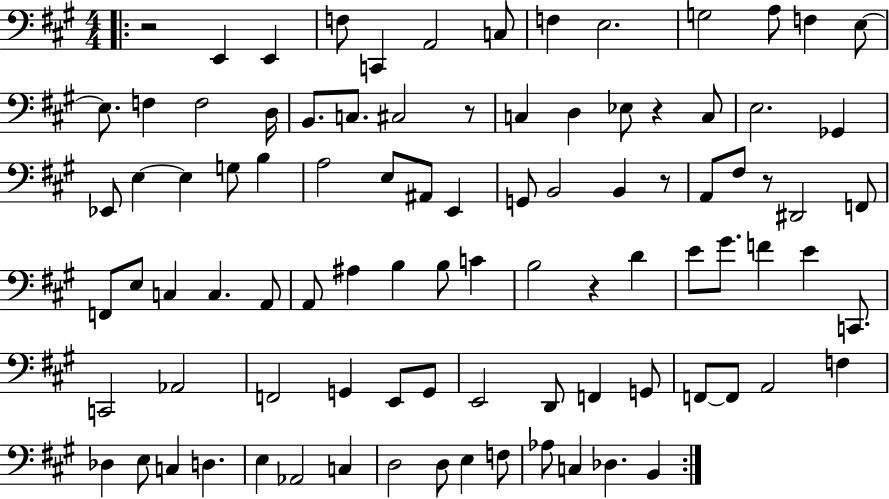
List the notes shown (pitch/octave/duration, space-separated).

R/h E2/q E2/q F3/e C2/q A2/h C3/e F3/q E3/h. G3/h A3/e F3/q E3/e E3/e. F3/q F3/h D3/s B2/e. C3/e. C#3/h R/e C3/q D3/q Eb3/e R/q C3/e E3/h. Gb2/q Eb2/e E3/q E3/q G3/e B3/q A3/h E3/e A#2/e E2/q G2/e B2/h B2/q R/e A2/e F#3/e R/e D#2/h F2/e F2/e E3/e C3/q C3/q. A2/e A2/e A#3/q B3/q B3/e C4/q B3/h R/q D4/q E4/e G#4/e. F4/q E4/q C2/e. C2/h Ab2/h F2/h G2/q E2/e G2/e E2/h D2/e F2/q G2/e F2/e F2/e A2/h F3/q Db3/q E3/e C3/q D3/q. E3/q Ab2/h C3/q D3/h D3/e E3/q F3/e Ab3/e C3/q Db3/q. B2/q